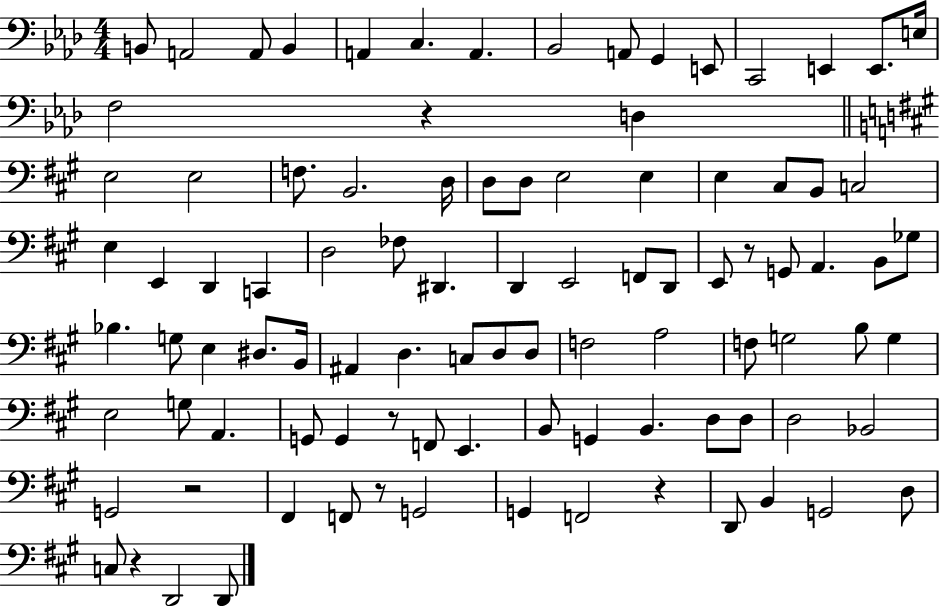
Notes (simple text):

B2/e A2/h A2/e B2/q A2/q C3/q. A2/q. Bb2/h A2/e G2/q E2/e C2/h E2/q E2/e. E3/s F3/h R/q D3/q E3/h E3/h F3/e. B2/h. D3/s D3/e D3/e E3/h E3/q E3/q C#3/e B2/e C3/h E3/q E2/q D2/q C2/q D3/h Fb3/e D#2/q. D2/q E2/h F2/e D2/e E2/e R/e G2/e A2/q. B2/e Gb3/e Bb3/q. G3/e E3/q D#3/e. B2/s A#2/q D3/q. C3/e D3/e D3/e F3/h A3/h F3/e G3/h B3/e G3/q E3/h G3/e A2/q. G2/e G2/q R/e F2/e E2/q. B2/e G2/q B2/q. D3/e D3/e D3/h Bb2/h G2/h R/h F#2/q F2/e R/e G2/h G2/q F2/h R/q D2/e B2/q G2/h D3/e C3/e R/q D2/h D2/e